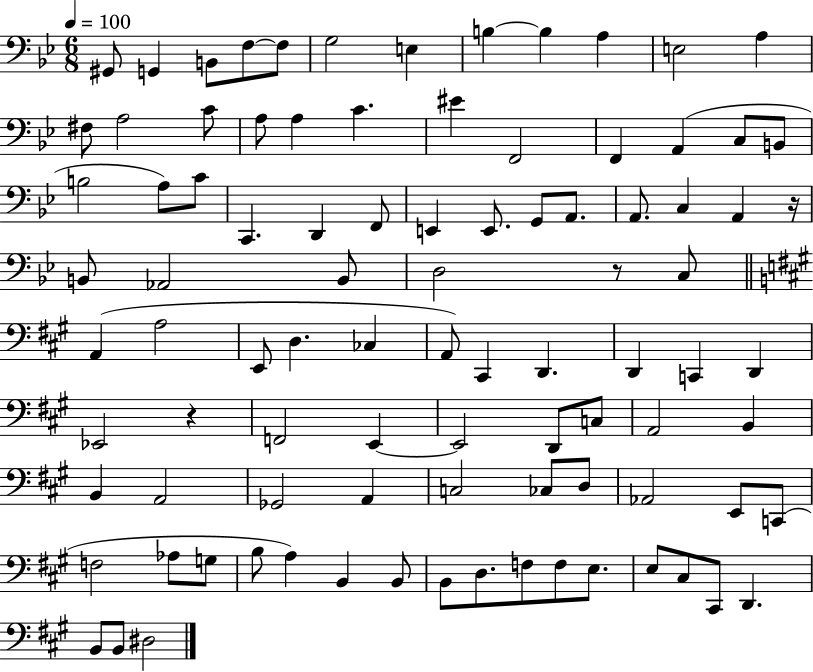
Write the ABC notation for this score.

X:1
T:
M:6/8
L:1/8
Q:1/4=100
K:Bb clef=bass
^G,, =G,,2 =B,, F,- F, | G,4 =E,2 | =B,2- =B,2 A,2 | =E,4 A,2 |
^F, A,4 C | A, A,2 C3 | ^E2 F,,4 | F,,2 (A,,2 C, =B,, |
=B,4 A,) C | C,,3 D,,2 F,, | =E,,2 =E,,3/2 G,, A,,3/2 | A,,3/2 C,2 A,,2 z/2 |
=B,, _A,,4 =B,, | D,4 z C, ||
K:A clef=bass
(A,,2 A,4 | E,, D,3 _C,2 | A,,) C,,2 D,,3 | D,,2 =C,,2 D,,2 |
_E,,4 z2 | =F,,4 E,,2- | E,,4 D,, =C, | A,,4 B,,2 |
B,,2 A,,4 | _G,,4 A,,2 | =C,4 _C, D, | _A,,4 E,, (=C,, |
=F,4 _A, =G, | B, A,2) B,,2 B,, | B,, D,3/2 =F, =F, E,3/2 | E, C, C,, D,,3 |
B,, B,, ^D,4 |]